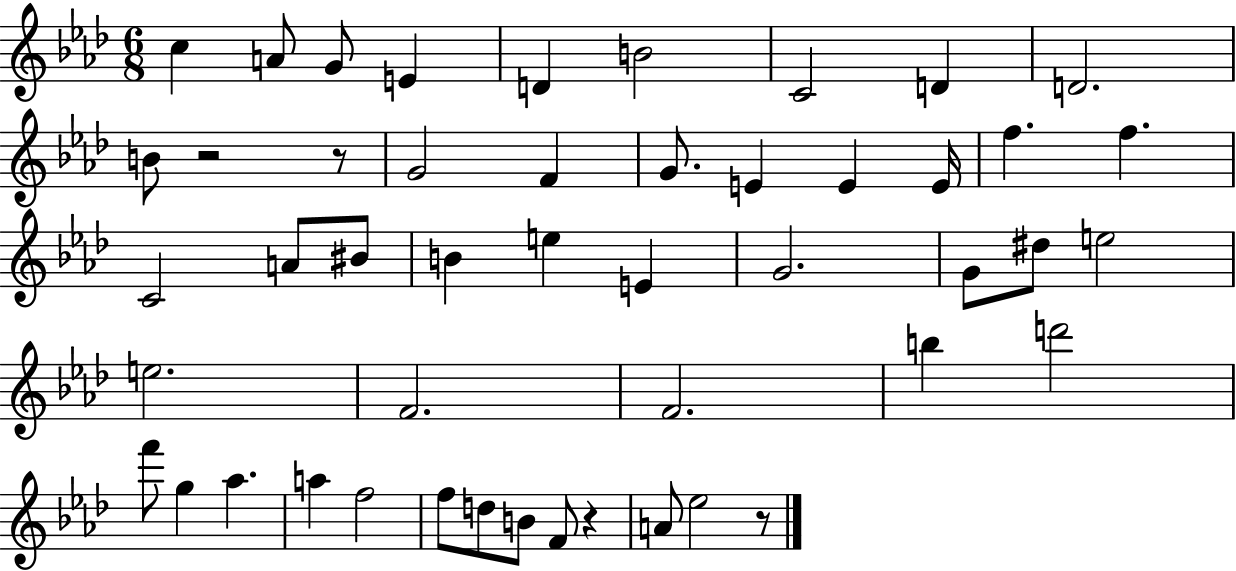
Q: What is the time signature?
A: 6/8